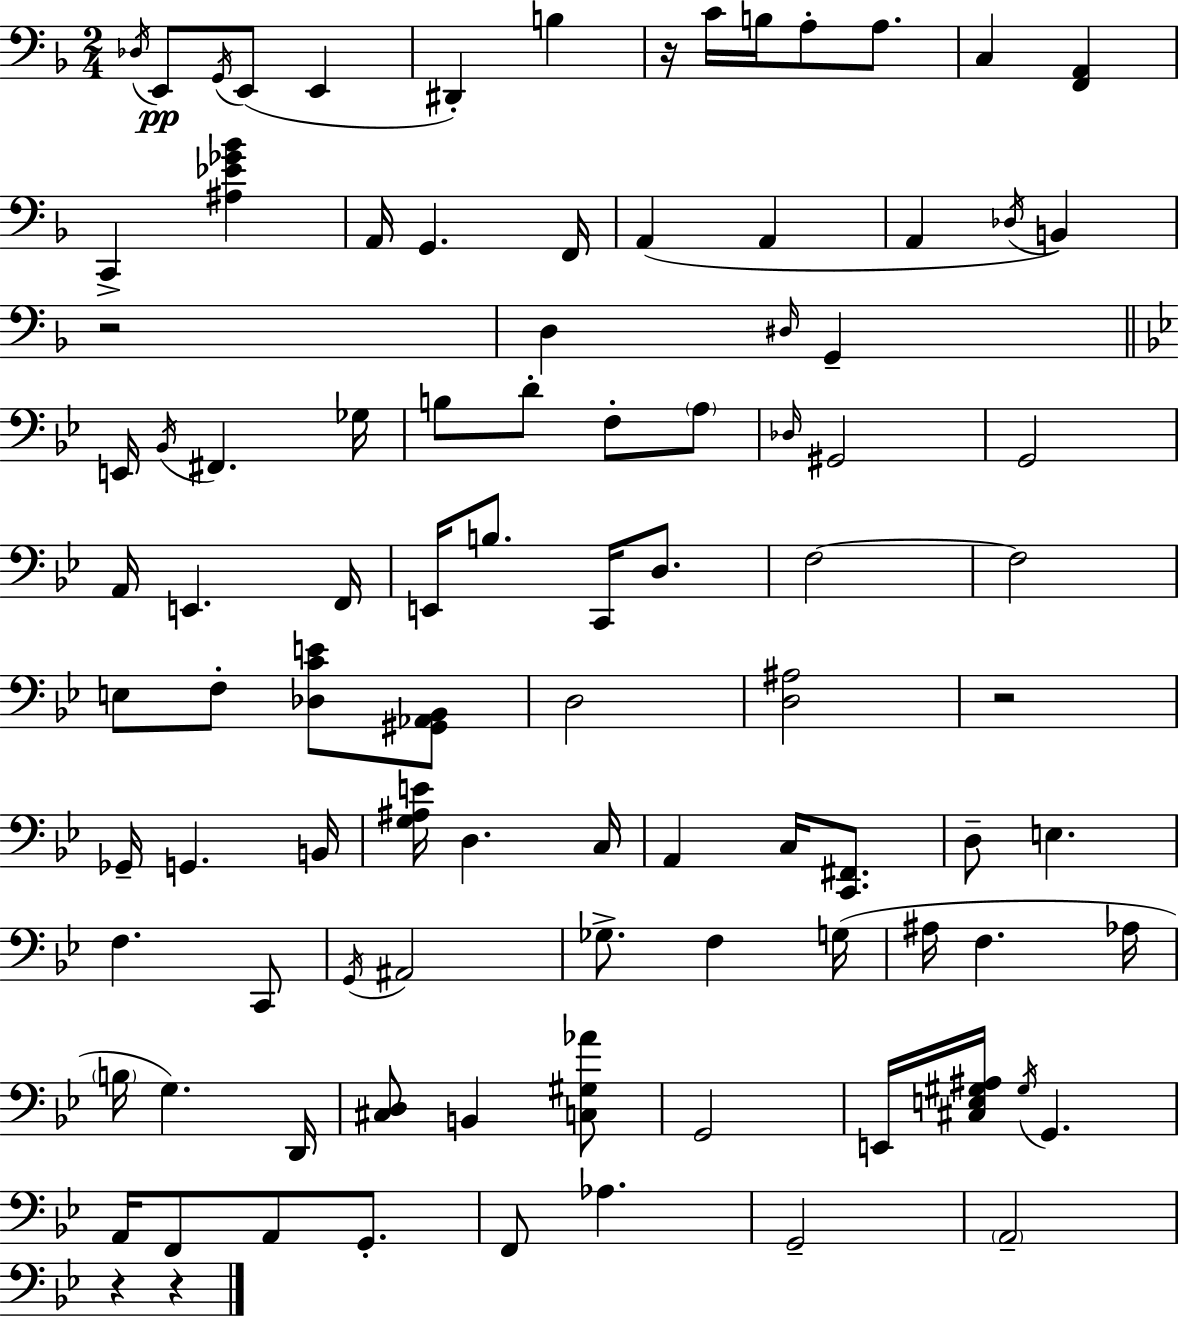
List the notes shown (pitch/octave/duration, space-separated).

{Db3/s} E2/e {G2/s} E2/e E2/q D#2/q B3/q R/s C4/s B3/s A3/e A3/e. C3/q [F2,A2]/q C2/q [A#3,Eb4,Gb4,Bb4]/q A2/s G2/q. F2/s A2/q A2/q A2/q {Db3/s} B2/q R/h D3/q {D#3/s} G2/q E2/s {Bb2/s} F#2/q. Gb3/s B3/e D4/e F3/e A3/e {Db3/s} G#2/h G2/h A2/s E2/q. F2/s E2/s B3/e. C2/s D3/e. F3/h F3/h E3/e F3/e [Db3,C4,E4]/e [G#2,Ab2,Bb2]/e D3/h [D3,A#3]/h R/h Gb2/s G2/q. B2/s [G3,A#3,E4]/s D3/q. C3/s A2/q C3/s [C2,F#2]/e. D3/e E3/q. F3/q. C2/e {G2/s} A#2/h Gb3/e. F3/q G3/s A#3/s F3/q. Ab3/s B3/s G3/q. D2/s [C#3,D3]/e B2/q [C3,G#3,Ab4]/e G2/h E2/s [C#3,E3,G#3,A#3]/s {G#3/s} G2/q. A2/s F2/e A2/e G2/e. F2/e Ab3/q. G2/h A2/h R/q R/q